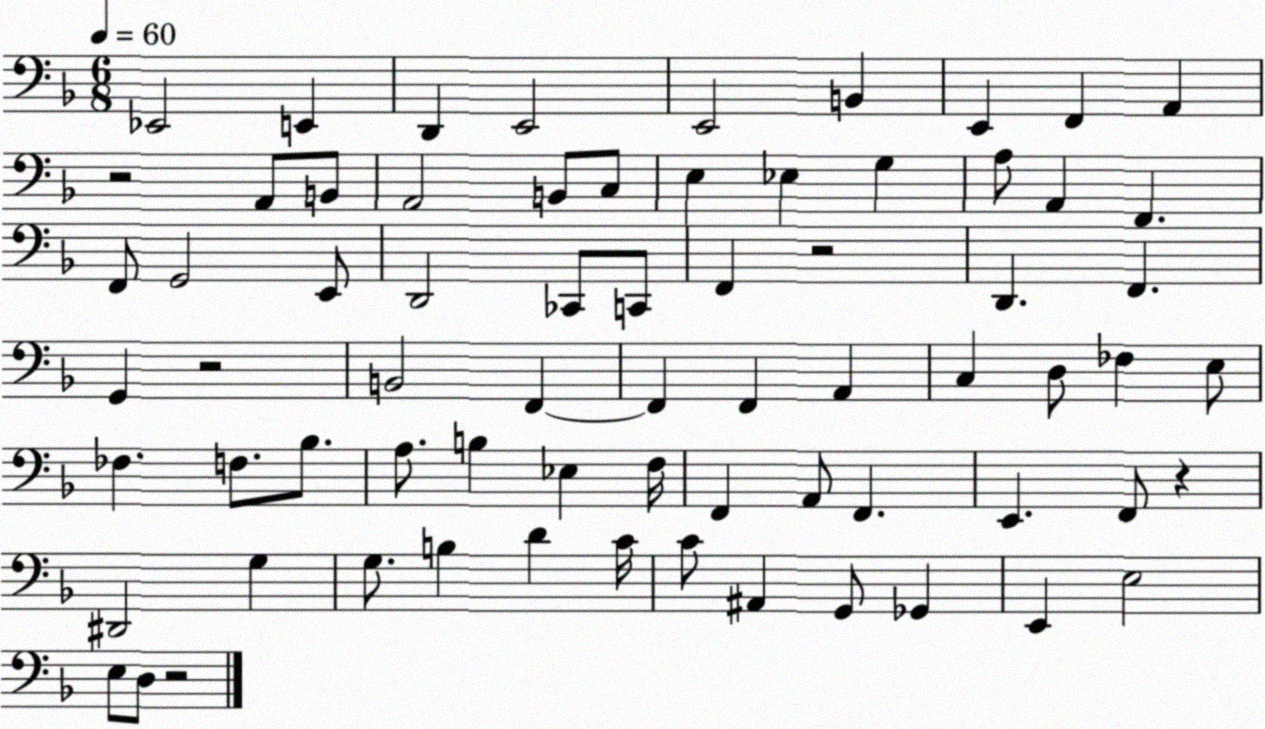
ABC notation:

X:1
T:
M:6/8
L:1/8
Q:1/4=60
K:F clef=bass
_E,,4 =E,,2 | D,,2 E,,4 | E,,4 =B,,2 | E,,2 F,,2 A,,2 |
z4 A,, =B,, | A,,4 =B,, C, | E,2 _E,2 G,2 | A, A,,2 F,,3 |
F,, G,,4 E,, | D,,4 _C,, =C,, | F,,2 z4 | D,,3 F,,3 |
G,,2 z4 | =B,,4 F,,2- | F,,2 F,,2 A,,2 | C,2 D, _F,2 E, |
_F,3 =F,3/2 B,3/2 | A,3/2 =B,2 _E,2 F,/2 | F,,2 A,, F,,3 | E,,3 F,, z2 |
^D,,4 G,2 | G,3/2 =B,2 D2 C/2 | C ^A,,2 G,, _G,,2 | E,,2 E,4 |
E, D, z4 |]